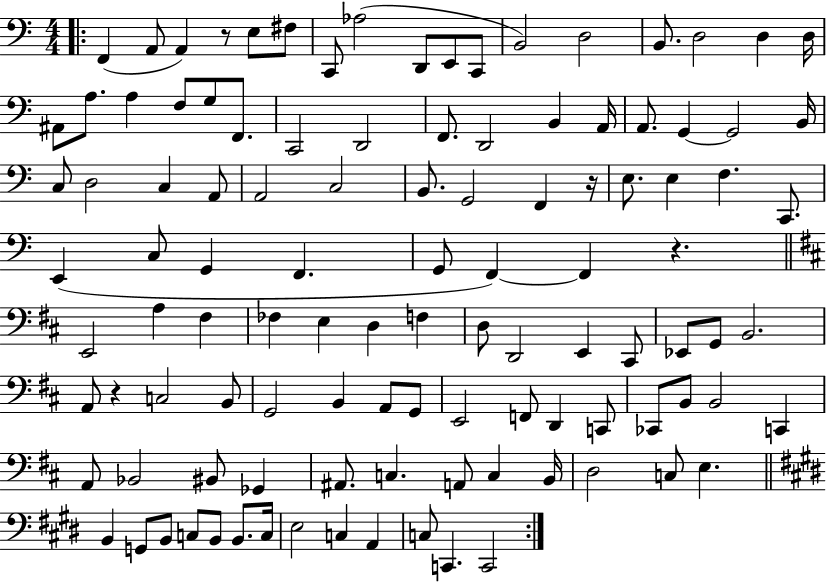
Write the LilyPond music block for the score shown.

{
  \clef bass
  \numericTimeSignature
  \time 4/4
  \key c \major
  \repeat volta 2 { \bar ".|:" f,4( a,8 a,4) r8 e8 fis8 | c,8 aes2( d,8 e,8 c,8 | b,2) d2 | b,8. d2 d4 d16 | \break ais,8 a8. a4 f8 g8 f,8. | c,2 d,2 | f,8. d,2 b,4 a,16 | a,8. g,4~ g,2 b,16 | \break c8 d2 c4 a,8 | a,2 c2 | b,8. g,2 f,4 r16 | e8. e4 f4. c,8. | \break e,4( c8 g,4 f,4. | g,8 f,4~) f,4 r4. | \bar "||" \break \key d \major e,2 a4 fis4 | fes4 e4 d4 f4 | d8 d,2 e,4 cis,8 | ees,8 g,8 b,2. | \break a,8 r4 c2 b,8 | g,2 b,4 a,8 g,8 | e,2 f,8 d,4 c,8 | ces,8 b,8 b,2 c,4 | \break a,8 bes,2 bis,8 ges,4 | ais,8. c4. a,8 c4 b,16 | d2 c8 e4. | \bar "||" \break \key e \major b,4 g,8 b,8 c8 b,8 b,8. c16 | e2 c4 a,4 | c8 c,4. c,2 | }
}